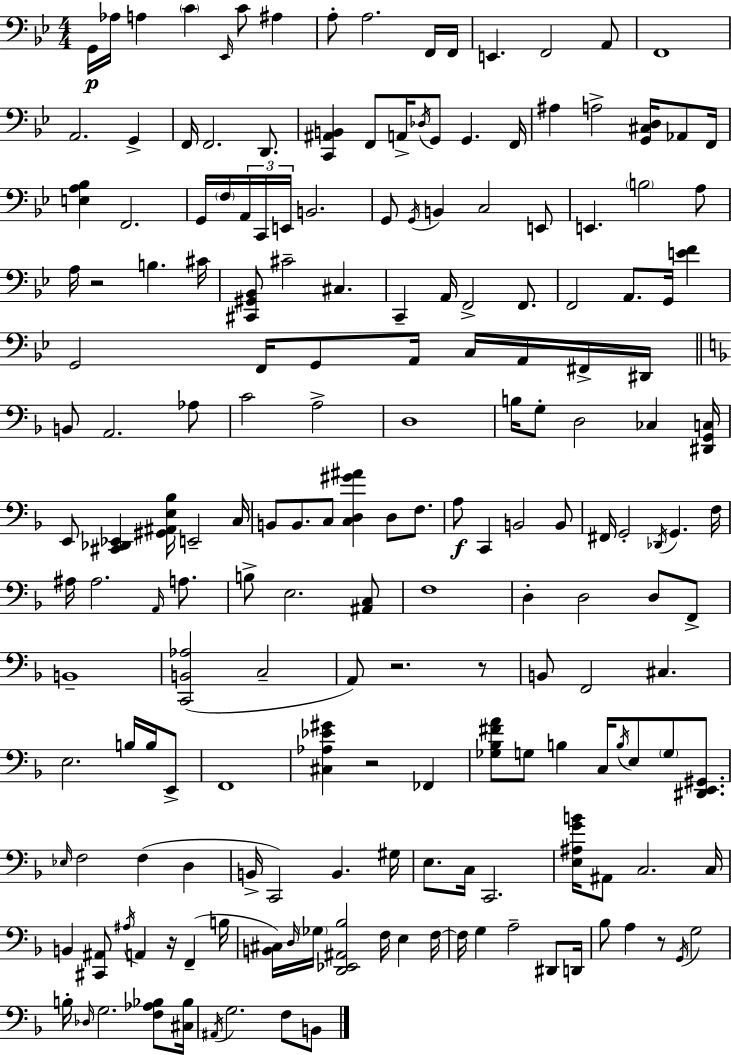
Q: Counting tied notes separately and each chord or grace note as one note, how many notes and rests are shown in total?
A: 187